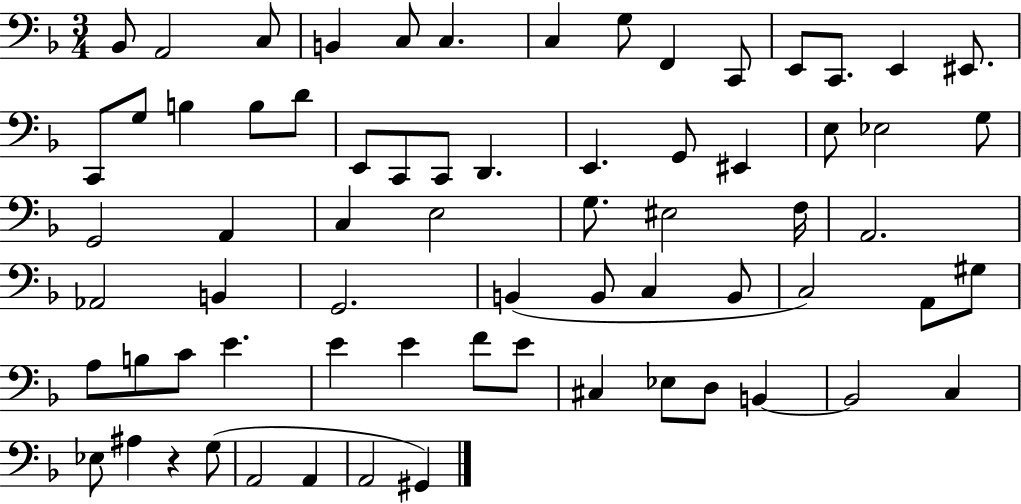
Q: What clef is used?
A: bass